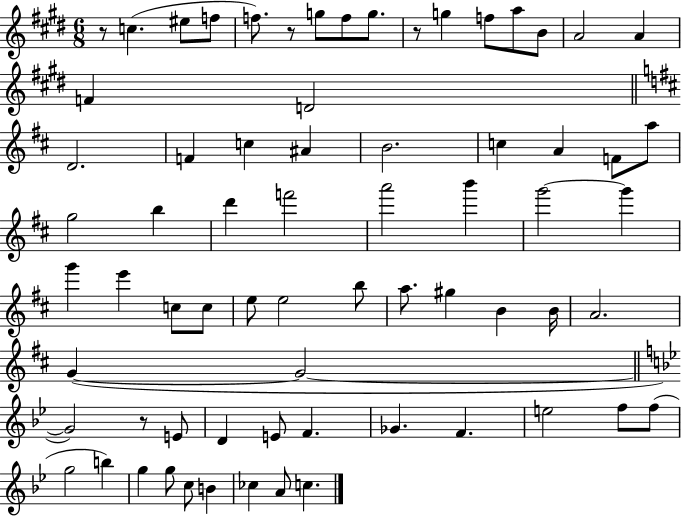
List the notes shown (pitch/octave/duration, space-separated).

R/e C5/q. E#5/e F5/e F5/e. R/e G5/e F5/e G5/e. R/e G5/q F5/e A5/e B4/e A4/h A4/q F4/q D4/h D4/h. F4/q C5/q A#4/q B4/h. C5/q A4/q F4/e A5/e G5/h B5/q D6/q F6/h A6/h B6/q G6/h G6/q G6/q E6/q C5/e C5/e E5/e E5/h B5/e A5/e. G#5/q B4/q B4/s A4/h. G4/q G4/h G4/h R/e E4/e D4/q E4/e F4/q. Gb4/q. F4/q. E5/h F5/e F5/e G5/h B5/q G5/q G5/e C5/e B4/q Cb5/q A4/e C5/q.